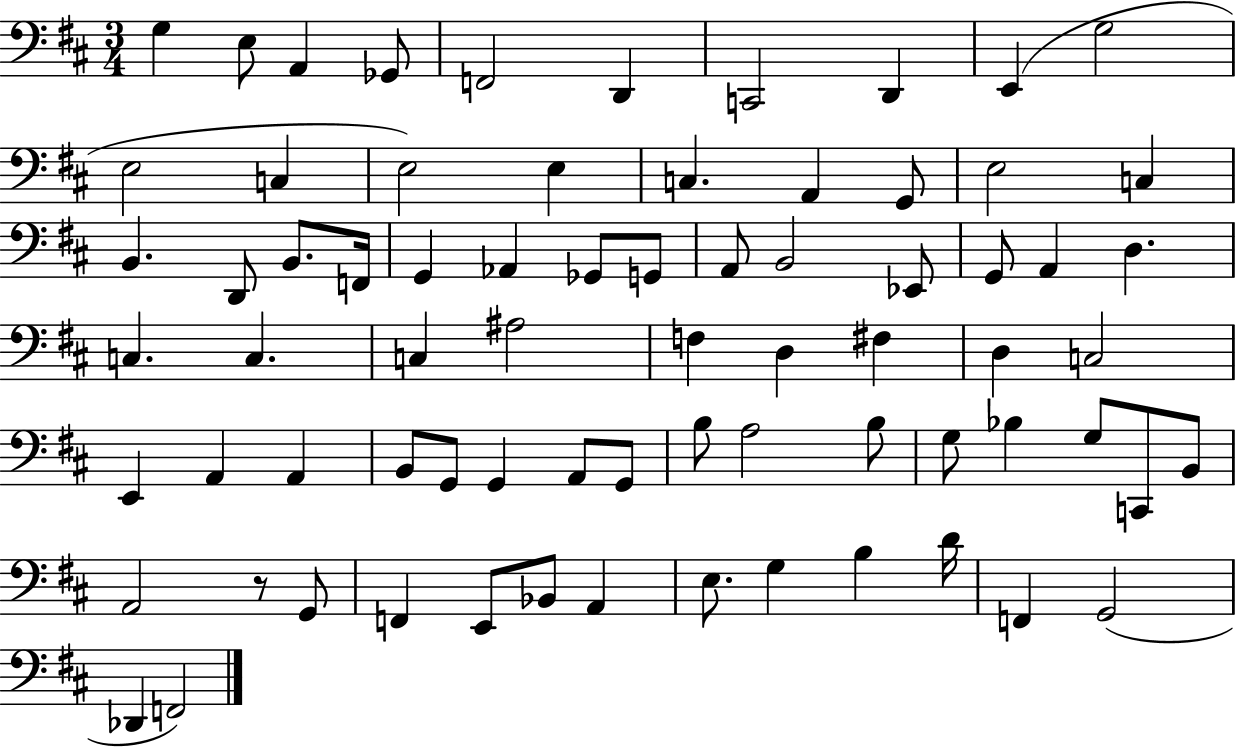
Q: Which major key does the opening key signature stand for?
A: D major